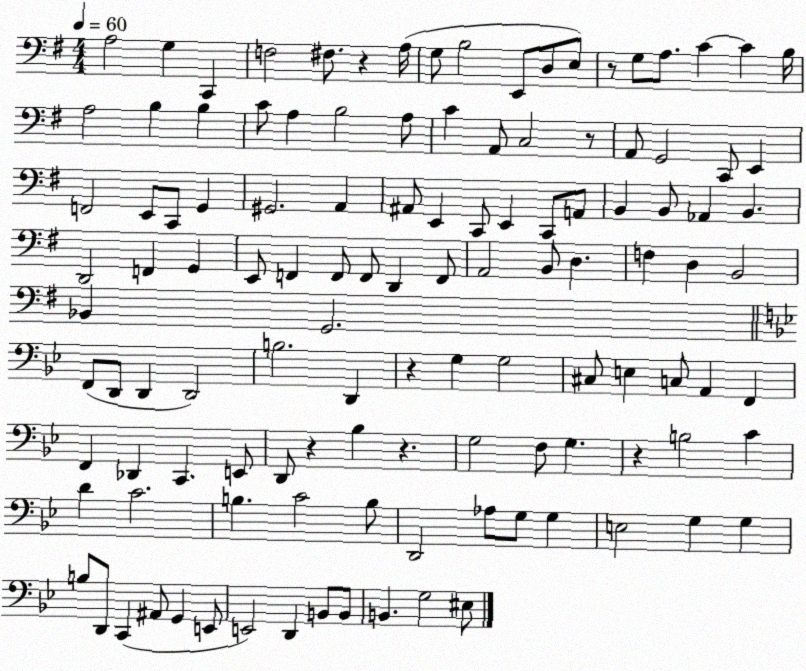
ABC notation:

X:1
T:
M:4/4
L:1/8
Q:1/4=60
K:G clef=bass
A,4 G,2 C,,2 | =F,4 ^F,3/2 z2 (A,/2 | G, B,4 E,, D, E,) | z G, A,3/2 C2- C2 B,/2 |
A,4 B,2 B,2 | C A,2 B,4 A, | C2 A,, C,4 z | A,, G,,4 C,, E,,2 |
=F,,4 E,, C,, G,,2 | ^G,,6 A,,2 | ^A,, E,,2 C,, E,,2 C,, =A,, | B,,2 B,, _A,,2 B,,3 |
D,,4 =F,,2 G,,2 | E,, =F,,2 =F,, =F,, D,,2 =F,, | A,,4 B,, D,3 | =F,2 D,2 B,,4 |
_B,,2 G,,6 ||
K:Gm clef=bass
(F,, D,, D,,2 D,,4) | =B,6 D,,2 | z2 G,2 G,4 | ^C, =E,2 =C, A,,2 F,,2 |
F,,2 _D,,2 C,,3 =E,, | D,, z2 B,2 z3 | G,4 F, G,3 | z2 =B,4 C2 |
D2 C6 | =B,3 C4 =B, | D,,4 _A, G, G,2 | =E,4 G,2 G,2 |
=B, D,, (C,,2 ^A,, G,,2 =E,, | =E,,4) D,,2 =B,, =B,, | =B,,3 G,4 ^E, |]